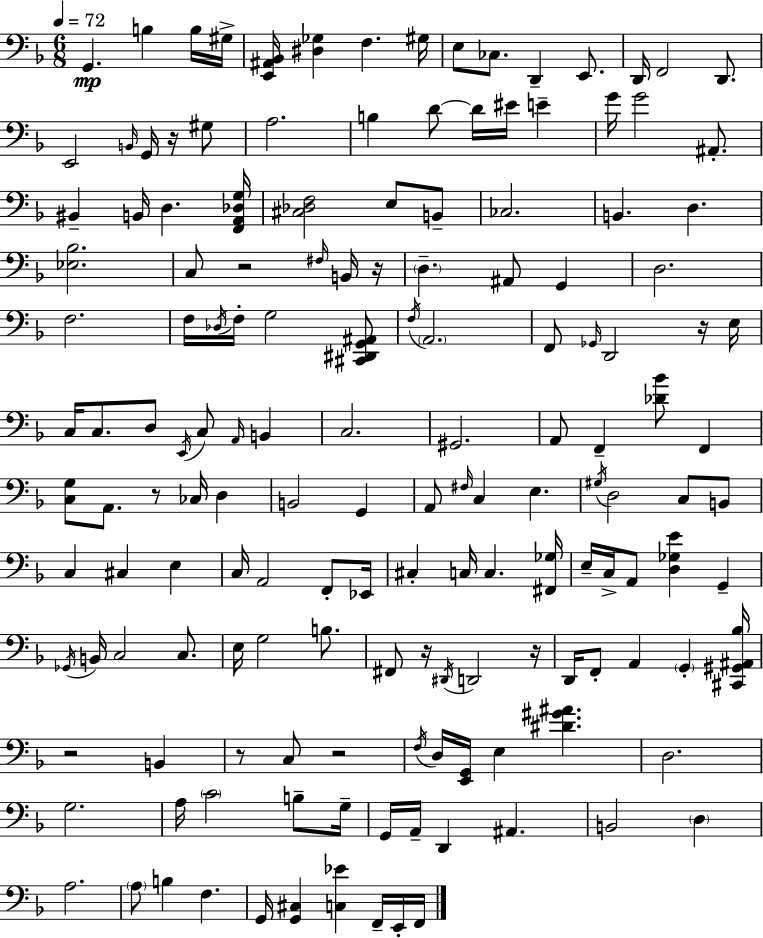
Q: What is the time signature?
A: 6/8